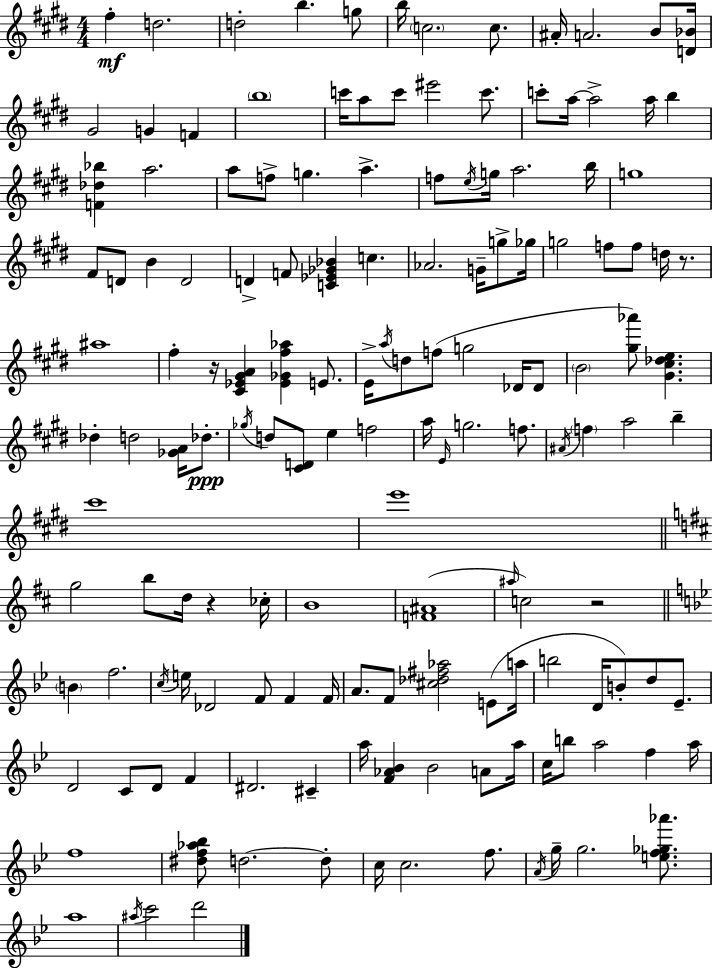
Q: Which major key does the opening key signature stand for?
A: E major